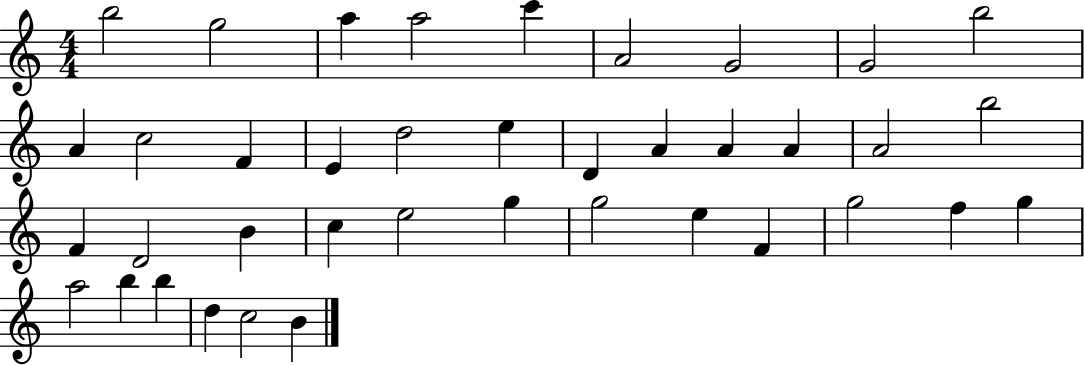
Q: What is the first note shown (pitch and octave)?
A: B5